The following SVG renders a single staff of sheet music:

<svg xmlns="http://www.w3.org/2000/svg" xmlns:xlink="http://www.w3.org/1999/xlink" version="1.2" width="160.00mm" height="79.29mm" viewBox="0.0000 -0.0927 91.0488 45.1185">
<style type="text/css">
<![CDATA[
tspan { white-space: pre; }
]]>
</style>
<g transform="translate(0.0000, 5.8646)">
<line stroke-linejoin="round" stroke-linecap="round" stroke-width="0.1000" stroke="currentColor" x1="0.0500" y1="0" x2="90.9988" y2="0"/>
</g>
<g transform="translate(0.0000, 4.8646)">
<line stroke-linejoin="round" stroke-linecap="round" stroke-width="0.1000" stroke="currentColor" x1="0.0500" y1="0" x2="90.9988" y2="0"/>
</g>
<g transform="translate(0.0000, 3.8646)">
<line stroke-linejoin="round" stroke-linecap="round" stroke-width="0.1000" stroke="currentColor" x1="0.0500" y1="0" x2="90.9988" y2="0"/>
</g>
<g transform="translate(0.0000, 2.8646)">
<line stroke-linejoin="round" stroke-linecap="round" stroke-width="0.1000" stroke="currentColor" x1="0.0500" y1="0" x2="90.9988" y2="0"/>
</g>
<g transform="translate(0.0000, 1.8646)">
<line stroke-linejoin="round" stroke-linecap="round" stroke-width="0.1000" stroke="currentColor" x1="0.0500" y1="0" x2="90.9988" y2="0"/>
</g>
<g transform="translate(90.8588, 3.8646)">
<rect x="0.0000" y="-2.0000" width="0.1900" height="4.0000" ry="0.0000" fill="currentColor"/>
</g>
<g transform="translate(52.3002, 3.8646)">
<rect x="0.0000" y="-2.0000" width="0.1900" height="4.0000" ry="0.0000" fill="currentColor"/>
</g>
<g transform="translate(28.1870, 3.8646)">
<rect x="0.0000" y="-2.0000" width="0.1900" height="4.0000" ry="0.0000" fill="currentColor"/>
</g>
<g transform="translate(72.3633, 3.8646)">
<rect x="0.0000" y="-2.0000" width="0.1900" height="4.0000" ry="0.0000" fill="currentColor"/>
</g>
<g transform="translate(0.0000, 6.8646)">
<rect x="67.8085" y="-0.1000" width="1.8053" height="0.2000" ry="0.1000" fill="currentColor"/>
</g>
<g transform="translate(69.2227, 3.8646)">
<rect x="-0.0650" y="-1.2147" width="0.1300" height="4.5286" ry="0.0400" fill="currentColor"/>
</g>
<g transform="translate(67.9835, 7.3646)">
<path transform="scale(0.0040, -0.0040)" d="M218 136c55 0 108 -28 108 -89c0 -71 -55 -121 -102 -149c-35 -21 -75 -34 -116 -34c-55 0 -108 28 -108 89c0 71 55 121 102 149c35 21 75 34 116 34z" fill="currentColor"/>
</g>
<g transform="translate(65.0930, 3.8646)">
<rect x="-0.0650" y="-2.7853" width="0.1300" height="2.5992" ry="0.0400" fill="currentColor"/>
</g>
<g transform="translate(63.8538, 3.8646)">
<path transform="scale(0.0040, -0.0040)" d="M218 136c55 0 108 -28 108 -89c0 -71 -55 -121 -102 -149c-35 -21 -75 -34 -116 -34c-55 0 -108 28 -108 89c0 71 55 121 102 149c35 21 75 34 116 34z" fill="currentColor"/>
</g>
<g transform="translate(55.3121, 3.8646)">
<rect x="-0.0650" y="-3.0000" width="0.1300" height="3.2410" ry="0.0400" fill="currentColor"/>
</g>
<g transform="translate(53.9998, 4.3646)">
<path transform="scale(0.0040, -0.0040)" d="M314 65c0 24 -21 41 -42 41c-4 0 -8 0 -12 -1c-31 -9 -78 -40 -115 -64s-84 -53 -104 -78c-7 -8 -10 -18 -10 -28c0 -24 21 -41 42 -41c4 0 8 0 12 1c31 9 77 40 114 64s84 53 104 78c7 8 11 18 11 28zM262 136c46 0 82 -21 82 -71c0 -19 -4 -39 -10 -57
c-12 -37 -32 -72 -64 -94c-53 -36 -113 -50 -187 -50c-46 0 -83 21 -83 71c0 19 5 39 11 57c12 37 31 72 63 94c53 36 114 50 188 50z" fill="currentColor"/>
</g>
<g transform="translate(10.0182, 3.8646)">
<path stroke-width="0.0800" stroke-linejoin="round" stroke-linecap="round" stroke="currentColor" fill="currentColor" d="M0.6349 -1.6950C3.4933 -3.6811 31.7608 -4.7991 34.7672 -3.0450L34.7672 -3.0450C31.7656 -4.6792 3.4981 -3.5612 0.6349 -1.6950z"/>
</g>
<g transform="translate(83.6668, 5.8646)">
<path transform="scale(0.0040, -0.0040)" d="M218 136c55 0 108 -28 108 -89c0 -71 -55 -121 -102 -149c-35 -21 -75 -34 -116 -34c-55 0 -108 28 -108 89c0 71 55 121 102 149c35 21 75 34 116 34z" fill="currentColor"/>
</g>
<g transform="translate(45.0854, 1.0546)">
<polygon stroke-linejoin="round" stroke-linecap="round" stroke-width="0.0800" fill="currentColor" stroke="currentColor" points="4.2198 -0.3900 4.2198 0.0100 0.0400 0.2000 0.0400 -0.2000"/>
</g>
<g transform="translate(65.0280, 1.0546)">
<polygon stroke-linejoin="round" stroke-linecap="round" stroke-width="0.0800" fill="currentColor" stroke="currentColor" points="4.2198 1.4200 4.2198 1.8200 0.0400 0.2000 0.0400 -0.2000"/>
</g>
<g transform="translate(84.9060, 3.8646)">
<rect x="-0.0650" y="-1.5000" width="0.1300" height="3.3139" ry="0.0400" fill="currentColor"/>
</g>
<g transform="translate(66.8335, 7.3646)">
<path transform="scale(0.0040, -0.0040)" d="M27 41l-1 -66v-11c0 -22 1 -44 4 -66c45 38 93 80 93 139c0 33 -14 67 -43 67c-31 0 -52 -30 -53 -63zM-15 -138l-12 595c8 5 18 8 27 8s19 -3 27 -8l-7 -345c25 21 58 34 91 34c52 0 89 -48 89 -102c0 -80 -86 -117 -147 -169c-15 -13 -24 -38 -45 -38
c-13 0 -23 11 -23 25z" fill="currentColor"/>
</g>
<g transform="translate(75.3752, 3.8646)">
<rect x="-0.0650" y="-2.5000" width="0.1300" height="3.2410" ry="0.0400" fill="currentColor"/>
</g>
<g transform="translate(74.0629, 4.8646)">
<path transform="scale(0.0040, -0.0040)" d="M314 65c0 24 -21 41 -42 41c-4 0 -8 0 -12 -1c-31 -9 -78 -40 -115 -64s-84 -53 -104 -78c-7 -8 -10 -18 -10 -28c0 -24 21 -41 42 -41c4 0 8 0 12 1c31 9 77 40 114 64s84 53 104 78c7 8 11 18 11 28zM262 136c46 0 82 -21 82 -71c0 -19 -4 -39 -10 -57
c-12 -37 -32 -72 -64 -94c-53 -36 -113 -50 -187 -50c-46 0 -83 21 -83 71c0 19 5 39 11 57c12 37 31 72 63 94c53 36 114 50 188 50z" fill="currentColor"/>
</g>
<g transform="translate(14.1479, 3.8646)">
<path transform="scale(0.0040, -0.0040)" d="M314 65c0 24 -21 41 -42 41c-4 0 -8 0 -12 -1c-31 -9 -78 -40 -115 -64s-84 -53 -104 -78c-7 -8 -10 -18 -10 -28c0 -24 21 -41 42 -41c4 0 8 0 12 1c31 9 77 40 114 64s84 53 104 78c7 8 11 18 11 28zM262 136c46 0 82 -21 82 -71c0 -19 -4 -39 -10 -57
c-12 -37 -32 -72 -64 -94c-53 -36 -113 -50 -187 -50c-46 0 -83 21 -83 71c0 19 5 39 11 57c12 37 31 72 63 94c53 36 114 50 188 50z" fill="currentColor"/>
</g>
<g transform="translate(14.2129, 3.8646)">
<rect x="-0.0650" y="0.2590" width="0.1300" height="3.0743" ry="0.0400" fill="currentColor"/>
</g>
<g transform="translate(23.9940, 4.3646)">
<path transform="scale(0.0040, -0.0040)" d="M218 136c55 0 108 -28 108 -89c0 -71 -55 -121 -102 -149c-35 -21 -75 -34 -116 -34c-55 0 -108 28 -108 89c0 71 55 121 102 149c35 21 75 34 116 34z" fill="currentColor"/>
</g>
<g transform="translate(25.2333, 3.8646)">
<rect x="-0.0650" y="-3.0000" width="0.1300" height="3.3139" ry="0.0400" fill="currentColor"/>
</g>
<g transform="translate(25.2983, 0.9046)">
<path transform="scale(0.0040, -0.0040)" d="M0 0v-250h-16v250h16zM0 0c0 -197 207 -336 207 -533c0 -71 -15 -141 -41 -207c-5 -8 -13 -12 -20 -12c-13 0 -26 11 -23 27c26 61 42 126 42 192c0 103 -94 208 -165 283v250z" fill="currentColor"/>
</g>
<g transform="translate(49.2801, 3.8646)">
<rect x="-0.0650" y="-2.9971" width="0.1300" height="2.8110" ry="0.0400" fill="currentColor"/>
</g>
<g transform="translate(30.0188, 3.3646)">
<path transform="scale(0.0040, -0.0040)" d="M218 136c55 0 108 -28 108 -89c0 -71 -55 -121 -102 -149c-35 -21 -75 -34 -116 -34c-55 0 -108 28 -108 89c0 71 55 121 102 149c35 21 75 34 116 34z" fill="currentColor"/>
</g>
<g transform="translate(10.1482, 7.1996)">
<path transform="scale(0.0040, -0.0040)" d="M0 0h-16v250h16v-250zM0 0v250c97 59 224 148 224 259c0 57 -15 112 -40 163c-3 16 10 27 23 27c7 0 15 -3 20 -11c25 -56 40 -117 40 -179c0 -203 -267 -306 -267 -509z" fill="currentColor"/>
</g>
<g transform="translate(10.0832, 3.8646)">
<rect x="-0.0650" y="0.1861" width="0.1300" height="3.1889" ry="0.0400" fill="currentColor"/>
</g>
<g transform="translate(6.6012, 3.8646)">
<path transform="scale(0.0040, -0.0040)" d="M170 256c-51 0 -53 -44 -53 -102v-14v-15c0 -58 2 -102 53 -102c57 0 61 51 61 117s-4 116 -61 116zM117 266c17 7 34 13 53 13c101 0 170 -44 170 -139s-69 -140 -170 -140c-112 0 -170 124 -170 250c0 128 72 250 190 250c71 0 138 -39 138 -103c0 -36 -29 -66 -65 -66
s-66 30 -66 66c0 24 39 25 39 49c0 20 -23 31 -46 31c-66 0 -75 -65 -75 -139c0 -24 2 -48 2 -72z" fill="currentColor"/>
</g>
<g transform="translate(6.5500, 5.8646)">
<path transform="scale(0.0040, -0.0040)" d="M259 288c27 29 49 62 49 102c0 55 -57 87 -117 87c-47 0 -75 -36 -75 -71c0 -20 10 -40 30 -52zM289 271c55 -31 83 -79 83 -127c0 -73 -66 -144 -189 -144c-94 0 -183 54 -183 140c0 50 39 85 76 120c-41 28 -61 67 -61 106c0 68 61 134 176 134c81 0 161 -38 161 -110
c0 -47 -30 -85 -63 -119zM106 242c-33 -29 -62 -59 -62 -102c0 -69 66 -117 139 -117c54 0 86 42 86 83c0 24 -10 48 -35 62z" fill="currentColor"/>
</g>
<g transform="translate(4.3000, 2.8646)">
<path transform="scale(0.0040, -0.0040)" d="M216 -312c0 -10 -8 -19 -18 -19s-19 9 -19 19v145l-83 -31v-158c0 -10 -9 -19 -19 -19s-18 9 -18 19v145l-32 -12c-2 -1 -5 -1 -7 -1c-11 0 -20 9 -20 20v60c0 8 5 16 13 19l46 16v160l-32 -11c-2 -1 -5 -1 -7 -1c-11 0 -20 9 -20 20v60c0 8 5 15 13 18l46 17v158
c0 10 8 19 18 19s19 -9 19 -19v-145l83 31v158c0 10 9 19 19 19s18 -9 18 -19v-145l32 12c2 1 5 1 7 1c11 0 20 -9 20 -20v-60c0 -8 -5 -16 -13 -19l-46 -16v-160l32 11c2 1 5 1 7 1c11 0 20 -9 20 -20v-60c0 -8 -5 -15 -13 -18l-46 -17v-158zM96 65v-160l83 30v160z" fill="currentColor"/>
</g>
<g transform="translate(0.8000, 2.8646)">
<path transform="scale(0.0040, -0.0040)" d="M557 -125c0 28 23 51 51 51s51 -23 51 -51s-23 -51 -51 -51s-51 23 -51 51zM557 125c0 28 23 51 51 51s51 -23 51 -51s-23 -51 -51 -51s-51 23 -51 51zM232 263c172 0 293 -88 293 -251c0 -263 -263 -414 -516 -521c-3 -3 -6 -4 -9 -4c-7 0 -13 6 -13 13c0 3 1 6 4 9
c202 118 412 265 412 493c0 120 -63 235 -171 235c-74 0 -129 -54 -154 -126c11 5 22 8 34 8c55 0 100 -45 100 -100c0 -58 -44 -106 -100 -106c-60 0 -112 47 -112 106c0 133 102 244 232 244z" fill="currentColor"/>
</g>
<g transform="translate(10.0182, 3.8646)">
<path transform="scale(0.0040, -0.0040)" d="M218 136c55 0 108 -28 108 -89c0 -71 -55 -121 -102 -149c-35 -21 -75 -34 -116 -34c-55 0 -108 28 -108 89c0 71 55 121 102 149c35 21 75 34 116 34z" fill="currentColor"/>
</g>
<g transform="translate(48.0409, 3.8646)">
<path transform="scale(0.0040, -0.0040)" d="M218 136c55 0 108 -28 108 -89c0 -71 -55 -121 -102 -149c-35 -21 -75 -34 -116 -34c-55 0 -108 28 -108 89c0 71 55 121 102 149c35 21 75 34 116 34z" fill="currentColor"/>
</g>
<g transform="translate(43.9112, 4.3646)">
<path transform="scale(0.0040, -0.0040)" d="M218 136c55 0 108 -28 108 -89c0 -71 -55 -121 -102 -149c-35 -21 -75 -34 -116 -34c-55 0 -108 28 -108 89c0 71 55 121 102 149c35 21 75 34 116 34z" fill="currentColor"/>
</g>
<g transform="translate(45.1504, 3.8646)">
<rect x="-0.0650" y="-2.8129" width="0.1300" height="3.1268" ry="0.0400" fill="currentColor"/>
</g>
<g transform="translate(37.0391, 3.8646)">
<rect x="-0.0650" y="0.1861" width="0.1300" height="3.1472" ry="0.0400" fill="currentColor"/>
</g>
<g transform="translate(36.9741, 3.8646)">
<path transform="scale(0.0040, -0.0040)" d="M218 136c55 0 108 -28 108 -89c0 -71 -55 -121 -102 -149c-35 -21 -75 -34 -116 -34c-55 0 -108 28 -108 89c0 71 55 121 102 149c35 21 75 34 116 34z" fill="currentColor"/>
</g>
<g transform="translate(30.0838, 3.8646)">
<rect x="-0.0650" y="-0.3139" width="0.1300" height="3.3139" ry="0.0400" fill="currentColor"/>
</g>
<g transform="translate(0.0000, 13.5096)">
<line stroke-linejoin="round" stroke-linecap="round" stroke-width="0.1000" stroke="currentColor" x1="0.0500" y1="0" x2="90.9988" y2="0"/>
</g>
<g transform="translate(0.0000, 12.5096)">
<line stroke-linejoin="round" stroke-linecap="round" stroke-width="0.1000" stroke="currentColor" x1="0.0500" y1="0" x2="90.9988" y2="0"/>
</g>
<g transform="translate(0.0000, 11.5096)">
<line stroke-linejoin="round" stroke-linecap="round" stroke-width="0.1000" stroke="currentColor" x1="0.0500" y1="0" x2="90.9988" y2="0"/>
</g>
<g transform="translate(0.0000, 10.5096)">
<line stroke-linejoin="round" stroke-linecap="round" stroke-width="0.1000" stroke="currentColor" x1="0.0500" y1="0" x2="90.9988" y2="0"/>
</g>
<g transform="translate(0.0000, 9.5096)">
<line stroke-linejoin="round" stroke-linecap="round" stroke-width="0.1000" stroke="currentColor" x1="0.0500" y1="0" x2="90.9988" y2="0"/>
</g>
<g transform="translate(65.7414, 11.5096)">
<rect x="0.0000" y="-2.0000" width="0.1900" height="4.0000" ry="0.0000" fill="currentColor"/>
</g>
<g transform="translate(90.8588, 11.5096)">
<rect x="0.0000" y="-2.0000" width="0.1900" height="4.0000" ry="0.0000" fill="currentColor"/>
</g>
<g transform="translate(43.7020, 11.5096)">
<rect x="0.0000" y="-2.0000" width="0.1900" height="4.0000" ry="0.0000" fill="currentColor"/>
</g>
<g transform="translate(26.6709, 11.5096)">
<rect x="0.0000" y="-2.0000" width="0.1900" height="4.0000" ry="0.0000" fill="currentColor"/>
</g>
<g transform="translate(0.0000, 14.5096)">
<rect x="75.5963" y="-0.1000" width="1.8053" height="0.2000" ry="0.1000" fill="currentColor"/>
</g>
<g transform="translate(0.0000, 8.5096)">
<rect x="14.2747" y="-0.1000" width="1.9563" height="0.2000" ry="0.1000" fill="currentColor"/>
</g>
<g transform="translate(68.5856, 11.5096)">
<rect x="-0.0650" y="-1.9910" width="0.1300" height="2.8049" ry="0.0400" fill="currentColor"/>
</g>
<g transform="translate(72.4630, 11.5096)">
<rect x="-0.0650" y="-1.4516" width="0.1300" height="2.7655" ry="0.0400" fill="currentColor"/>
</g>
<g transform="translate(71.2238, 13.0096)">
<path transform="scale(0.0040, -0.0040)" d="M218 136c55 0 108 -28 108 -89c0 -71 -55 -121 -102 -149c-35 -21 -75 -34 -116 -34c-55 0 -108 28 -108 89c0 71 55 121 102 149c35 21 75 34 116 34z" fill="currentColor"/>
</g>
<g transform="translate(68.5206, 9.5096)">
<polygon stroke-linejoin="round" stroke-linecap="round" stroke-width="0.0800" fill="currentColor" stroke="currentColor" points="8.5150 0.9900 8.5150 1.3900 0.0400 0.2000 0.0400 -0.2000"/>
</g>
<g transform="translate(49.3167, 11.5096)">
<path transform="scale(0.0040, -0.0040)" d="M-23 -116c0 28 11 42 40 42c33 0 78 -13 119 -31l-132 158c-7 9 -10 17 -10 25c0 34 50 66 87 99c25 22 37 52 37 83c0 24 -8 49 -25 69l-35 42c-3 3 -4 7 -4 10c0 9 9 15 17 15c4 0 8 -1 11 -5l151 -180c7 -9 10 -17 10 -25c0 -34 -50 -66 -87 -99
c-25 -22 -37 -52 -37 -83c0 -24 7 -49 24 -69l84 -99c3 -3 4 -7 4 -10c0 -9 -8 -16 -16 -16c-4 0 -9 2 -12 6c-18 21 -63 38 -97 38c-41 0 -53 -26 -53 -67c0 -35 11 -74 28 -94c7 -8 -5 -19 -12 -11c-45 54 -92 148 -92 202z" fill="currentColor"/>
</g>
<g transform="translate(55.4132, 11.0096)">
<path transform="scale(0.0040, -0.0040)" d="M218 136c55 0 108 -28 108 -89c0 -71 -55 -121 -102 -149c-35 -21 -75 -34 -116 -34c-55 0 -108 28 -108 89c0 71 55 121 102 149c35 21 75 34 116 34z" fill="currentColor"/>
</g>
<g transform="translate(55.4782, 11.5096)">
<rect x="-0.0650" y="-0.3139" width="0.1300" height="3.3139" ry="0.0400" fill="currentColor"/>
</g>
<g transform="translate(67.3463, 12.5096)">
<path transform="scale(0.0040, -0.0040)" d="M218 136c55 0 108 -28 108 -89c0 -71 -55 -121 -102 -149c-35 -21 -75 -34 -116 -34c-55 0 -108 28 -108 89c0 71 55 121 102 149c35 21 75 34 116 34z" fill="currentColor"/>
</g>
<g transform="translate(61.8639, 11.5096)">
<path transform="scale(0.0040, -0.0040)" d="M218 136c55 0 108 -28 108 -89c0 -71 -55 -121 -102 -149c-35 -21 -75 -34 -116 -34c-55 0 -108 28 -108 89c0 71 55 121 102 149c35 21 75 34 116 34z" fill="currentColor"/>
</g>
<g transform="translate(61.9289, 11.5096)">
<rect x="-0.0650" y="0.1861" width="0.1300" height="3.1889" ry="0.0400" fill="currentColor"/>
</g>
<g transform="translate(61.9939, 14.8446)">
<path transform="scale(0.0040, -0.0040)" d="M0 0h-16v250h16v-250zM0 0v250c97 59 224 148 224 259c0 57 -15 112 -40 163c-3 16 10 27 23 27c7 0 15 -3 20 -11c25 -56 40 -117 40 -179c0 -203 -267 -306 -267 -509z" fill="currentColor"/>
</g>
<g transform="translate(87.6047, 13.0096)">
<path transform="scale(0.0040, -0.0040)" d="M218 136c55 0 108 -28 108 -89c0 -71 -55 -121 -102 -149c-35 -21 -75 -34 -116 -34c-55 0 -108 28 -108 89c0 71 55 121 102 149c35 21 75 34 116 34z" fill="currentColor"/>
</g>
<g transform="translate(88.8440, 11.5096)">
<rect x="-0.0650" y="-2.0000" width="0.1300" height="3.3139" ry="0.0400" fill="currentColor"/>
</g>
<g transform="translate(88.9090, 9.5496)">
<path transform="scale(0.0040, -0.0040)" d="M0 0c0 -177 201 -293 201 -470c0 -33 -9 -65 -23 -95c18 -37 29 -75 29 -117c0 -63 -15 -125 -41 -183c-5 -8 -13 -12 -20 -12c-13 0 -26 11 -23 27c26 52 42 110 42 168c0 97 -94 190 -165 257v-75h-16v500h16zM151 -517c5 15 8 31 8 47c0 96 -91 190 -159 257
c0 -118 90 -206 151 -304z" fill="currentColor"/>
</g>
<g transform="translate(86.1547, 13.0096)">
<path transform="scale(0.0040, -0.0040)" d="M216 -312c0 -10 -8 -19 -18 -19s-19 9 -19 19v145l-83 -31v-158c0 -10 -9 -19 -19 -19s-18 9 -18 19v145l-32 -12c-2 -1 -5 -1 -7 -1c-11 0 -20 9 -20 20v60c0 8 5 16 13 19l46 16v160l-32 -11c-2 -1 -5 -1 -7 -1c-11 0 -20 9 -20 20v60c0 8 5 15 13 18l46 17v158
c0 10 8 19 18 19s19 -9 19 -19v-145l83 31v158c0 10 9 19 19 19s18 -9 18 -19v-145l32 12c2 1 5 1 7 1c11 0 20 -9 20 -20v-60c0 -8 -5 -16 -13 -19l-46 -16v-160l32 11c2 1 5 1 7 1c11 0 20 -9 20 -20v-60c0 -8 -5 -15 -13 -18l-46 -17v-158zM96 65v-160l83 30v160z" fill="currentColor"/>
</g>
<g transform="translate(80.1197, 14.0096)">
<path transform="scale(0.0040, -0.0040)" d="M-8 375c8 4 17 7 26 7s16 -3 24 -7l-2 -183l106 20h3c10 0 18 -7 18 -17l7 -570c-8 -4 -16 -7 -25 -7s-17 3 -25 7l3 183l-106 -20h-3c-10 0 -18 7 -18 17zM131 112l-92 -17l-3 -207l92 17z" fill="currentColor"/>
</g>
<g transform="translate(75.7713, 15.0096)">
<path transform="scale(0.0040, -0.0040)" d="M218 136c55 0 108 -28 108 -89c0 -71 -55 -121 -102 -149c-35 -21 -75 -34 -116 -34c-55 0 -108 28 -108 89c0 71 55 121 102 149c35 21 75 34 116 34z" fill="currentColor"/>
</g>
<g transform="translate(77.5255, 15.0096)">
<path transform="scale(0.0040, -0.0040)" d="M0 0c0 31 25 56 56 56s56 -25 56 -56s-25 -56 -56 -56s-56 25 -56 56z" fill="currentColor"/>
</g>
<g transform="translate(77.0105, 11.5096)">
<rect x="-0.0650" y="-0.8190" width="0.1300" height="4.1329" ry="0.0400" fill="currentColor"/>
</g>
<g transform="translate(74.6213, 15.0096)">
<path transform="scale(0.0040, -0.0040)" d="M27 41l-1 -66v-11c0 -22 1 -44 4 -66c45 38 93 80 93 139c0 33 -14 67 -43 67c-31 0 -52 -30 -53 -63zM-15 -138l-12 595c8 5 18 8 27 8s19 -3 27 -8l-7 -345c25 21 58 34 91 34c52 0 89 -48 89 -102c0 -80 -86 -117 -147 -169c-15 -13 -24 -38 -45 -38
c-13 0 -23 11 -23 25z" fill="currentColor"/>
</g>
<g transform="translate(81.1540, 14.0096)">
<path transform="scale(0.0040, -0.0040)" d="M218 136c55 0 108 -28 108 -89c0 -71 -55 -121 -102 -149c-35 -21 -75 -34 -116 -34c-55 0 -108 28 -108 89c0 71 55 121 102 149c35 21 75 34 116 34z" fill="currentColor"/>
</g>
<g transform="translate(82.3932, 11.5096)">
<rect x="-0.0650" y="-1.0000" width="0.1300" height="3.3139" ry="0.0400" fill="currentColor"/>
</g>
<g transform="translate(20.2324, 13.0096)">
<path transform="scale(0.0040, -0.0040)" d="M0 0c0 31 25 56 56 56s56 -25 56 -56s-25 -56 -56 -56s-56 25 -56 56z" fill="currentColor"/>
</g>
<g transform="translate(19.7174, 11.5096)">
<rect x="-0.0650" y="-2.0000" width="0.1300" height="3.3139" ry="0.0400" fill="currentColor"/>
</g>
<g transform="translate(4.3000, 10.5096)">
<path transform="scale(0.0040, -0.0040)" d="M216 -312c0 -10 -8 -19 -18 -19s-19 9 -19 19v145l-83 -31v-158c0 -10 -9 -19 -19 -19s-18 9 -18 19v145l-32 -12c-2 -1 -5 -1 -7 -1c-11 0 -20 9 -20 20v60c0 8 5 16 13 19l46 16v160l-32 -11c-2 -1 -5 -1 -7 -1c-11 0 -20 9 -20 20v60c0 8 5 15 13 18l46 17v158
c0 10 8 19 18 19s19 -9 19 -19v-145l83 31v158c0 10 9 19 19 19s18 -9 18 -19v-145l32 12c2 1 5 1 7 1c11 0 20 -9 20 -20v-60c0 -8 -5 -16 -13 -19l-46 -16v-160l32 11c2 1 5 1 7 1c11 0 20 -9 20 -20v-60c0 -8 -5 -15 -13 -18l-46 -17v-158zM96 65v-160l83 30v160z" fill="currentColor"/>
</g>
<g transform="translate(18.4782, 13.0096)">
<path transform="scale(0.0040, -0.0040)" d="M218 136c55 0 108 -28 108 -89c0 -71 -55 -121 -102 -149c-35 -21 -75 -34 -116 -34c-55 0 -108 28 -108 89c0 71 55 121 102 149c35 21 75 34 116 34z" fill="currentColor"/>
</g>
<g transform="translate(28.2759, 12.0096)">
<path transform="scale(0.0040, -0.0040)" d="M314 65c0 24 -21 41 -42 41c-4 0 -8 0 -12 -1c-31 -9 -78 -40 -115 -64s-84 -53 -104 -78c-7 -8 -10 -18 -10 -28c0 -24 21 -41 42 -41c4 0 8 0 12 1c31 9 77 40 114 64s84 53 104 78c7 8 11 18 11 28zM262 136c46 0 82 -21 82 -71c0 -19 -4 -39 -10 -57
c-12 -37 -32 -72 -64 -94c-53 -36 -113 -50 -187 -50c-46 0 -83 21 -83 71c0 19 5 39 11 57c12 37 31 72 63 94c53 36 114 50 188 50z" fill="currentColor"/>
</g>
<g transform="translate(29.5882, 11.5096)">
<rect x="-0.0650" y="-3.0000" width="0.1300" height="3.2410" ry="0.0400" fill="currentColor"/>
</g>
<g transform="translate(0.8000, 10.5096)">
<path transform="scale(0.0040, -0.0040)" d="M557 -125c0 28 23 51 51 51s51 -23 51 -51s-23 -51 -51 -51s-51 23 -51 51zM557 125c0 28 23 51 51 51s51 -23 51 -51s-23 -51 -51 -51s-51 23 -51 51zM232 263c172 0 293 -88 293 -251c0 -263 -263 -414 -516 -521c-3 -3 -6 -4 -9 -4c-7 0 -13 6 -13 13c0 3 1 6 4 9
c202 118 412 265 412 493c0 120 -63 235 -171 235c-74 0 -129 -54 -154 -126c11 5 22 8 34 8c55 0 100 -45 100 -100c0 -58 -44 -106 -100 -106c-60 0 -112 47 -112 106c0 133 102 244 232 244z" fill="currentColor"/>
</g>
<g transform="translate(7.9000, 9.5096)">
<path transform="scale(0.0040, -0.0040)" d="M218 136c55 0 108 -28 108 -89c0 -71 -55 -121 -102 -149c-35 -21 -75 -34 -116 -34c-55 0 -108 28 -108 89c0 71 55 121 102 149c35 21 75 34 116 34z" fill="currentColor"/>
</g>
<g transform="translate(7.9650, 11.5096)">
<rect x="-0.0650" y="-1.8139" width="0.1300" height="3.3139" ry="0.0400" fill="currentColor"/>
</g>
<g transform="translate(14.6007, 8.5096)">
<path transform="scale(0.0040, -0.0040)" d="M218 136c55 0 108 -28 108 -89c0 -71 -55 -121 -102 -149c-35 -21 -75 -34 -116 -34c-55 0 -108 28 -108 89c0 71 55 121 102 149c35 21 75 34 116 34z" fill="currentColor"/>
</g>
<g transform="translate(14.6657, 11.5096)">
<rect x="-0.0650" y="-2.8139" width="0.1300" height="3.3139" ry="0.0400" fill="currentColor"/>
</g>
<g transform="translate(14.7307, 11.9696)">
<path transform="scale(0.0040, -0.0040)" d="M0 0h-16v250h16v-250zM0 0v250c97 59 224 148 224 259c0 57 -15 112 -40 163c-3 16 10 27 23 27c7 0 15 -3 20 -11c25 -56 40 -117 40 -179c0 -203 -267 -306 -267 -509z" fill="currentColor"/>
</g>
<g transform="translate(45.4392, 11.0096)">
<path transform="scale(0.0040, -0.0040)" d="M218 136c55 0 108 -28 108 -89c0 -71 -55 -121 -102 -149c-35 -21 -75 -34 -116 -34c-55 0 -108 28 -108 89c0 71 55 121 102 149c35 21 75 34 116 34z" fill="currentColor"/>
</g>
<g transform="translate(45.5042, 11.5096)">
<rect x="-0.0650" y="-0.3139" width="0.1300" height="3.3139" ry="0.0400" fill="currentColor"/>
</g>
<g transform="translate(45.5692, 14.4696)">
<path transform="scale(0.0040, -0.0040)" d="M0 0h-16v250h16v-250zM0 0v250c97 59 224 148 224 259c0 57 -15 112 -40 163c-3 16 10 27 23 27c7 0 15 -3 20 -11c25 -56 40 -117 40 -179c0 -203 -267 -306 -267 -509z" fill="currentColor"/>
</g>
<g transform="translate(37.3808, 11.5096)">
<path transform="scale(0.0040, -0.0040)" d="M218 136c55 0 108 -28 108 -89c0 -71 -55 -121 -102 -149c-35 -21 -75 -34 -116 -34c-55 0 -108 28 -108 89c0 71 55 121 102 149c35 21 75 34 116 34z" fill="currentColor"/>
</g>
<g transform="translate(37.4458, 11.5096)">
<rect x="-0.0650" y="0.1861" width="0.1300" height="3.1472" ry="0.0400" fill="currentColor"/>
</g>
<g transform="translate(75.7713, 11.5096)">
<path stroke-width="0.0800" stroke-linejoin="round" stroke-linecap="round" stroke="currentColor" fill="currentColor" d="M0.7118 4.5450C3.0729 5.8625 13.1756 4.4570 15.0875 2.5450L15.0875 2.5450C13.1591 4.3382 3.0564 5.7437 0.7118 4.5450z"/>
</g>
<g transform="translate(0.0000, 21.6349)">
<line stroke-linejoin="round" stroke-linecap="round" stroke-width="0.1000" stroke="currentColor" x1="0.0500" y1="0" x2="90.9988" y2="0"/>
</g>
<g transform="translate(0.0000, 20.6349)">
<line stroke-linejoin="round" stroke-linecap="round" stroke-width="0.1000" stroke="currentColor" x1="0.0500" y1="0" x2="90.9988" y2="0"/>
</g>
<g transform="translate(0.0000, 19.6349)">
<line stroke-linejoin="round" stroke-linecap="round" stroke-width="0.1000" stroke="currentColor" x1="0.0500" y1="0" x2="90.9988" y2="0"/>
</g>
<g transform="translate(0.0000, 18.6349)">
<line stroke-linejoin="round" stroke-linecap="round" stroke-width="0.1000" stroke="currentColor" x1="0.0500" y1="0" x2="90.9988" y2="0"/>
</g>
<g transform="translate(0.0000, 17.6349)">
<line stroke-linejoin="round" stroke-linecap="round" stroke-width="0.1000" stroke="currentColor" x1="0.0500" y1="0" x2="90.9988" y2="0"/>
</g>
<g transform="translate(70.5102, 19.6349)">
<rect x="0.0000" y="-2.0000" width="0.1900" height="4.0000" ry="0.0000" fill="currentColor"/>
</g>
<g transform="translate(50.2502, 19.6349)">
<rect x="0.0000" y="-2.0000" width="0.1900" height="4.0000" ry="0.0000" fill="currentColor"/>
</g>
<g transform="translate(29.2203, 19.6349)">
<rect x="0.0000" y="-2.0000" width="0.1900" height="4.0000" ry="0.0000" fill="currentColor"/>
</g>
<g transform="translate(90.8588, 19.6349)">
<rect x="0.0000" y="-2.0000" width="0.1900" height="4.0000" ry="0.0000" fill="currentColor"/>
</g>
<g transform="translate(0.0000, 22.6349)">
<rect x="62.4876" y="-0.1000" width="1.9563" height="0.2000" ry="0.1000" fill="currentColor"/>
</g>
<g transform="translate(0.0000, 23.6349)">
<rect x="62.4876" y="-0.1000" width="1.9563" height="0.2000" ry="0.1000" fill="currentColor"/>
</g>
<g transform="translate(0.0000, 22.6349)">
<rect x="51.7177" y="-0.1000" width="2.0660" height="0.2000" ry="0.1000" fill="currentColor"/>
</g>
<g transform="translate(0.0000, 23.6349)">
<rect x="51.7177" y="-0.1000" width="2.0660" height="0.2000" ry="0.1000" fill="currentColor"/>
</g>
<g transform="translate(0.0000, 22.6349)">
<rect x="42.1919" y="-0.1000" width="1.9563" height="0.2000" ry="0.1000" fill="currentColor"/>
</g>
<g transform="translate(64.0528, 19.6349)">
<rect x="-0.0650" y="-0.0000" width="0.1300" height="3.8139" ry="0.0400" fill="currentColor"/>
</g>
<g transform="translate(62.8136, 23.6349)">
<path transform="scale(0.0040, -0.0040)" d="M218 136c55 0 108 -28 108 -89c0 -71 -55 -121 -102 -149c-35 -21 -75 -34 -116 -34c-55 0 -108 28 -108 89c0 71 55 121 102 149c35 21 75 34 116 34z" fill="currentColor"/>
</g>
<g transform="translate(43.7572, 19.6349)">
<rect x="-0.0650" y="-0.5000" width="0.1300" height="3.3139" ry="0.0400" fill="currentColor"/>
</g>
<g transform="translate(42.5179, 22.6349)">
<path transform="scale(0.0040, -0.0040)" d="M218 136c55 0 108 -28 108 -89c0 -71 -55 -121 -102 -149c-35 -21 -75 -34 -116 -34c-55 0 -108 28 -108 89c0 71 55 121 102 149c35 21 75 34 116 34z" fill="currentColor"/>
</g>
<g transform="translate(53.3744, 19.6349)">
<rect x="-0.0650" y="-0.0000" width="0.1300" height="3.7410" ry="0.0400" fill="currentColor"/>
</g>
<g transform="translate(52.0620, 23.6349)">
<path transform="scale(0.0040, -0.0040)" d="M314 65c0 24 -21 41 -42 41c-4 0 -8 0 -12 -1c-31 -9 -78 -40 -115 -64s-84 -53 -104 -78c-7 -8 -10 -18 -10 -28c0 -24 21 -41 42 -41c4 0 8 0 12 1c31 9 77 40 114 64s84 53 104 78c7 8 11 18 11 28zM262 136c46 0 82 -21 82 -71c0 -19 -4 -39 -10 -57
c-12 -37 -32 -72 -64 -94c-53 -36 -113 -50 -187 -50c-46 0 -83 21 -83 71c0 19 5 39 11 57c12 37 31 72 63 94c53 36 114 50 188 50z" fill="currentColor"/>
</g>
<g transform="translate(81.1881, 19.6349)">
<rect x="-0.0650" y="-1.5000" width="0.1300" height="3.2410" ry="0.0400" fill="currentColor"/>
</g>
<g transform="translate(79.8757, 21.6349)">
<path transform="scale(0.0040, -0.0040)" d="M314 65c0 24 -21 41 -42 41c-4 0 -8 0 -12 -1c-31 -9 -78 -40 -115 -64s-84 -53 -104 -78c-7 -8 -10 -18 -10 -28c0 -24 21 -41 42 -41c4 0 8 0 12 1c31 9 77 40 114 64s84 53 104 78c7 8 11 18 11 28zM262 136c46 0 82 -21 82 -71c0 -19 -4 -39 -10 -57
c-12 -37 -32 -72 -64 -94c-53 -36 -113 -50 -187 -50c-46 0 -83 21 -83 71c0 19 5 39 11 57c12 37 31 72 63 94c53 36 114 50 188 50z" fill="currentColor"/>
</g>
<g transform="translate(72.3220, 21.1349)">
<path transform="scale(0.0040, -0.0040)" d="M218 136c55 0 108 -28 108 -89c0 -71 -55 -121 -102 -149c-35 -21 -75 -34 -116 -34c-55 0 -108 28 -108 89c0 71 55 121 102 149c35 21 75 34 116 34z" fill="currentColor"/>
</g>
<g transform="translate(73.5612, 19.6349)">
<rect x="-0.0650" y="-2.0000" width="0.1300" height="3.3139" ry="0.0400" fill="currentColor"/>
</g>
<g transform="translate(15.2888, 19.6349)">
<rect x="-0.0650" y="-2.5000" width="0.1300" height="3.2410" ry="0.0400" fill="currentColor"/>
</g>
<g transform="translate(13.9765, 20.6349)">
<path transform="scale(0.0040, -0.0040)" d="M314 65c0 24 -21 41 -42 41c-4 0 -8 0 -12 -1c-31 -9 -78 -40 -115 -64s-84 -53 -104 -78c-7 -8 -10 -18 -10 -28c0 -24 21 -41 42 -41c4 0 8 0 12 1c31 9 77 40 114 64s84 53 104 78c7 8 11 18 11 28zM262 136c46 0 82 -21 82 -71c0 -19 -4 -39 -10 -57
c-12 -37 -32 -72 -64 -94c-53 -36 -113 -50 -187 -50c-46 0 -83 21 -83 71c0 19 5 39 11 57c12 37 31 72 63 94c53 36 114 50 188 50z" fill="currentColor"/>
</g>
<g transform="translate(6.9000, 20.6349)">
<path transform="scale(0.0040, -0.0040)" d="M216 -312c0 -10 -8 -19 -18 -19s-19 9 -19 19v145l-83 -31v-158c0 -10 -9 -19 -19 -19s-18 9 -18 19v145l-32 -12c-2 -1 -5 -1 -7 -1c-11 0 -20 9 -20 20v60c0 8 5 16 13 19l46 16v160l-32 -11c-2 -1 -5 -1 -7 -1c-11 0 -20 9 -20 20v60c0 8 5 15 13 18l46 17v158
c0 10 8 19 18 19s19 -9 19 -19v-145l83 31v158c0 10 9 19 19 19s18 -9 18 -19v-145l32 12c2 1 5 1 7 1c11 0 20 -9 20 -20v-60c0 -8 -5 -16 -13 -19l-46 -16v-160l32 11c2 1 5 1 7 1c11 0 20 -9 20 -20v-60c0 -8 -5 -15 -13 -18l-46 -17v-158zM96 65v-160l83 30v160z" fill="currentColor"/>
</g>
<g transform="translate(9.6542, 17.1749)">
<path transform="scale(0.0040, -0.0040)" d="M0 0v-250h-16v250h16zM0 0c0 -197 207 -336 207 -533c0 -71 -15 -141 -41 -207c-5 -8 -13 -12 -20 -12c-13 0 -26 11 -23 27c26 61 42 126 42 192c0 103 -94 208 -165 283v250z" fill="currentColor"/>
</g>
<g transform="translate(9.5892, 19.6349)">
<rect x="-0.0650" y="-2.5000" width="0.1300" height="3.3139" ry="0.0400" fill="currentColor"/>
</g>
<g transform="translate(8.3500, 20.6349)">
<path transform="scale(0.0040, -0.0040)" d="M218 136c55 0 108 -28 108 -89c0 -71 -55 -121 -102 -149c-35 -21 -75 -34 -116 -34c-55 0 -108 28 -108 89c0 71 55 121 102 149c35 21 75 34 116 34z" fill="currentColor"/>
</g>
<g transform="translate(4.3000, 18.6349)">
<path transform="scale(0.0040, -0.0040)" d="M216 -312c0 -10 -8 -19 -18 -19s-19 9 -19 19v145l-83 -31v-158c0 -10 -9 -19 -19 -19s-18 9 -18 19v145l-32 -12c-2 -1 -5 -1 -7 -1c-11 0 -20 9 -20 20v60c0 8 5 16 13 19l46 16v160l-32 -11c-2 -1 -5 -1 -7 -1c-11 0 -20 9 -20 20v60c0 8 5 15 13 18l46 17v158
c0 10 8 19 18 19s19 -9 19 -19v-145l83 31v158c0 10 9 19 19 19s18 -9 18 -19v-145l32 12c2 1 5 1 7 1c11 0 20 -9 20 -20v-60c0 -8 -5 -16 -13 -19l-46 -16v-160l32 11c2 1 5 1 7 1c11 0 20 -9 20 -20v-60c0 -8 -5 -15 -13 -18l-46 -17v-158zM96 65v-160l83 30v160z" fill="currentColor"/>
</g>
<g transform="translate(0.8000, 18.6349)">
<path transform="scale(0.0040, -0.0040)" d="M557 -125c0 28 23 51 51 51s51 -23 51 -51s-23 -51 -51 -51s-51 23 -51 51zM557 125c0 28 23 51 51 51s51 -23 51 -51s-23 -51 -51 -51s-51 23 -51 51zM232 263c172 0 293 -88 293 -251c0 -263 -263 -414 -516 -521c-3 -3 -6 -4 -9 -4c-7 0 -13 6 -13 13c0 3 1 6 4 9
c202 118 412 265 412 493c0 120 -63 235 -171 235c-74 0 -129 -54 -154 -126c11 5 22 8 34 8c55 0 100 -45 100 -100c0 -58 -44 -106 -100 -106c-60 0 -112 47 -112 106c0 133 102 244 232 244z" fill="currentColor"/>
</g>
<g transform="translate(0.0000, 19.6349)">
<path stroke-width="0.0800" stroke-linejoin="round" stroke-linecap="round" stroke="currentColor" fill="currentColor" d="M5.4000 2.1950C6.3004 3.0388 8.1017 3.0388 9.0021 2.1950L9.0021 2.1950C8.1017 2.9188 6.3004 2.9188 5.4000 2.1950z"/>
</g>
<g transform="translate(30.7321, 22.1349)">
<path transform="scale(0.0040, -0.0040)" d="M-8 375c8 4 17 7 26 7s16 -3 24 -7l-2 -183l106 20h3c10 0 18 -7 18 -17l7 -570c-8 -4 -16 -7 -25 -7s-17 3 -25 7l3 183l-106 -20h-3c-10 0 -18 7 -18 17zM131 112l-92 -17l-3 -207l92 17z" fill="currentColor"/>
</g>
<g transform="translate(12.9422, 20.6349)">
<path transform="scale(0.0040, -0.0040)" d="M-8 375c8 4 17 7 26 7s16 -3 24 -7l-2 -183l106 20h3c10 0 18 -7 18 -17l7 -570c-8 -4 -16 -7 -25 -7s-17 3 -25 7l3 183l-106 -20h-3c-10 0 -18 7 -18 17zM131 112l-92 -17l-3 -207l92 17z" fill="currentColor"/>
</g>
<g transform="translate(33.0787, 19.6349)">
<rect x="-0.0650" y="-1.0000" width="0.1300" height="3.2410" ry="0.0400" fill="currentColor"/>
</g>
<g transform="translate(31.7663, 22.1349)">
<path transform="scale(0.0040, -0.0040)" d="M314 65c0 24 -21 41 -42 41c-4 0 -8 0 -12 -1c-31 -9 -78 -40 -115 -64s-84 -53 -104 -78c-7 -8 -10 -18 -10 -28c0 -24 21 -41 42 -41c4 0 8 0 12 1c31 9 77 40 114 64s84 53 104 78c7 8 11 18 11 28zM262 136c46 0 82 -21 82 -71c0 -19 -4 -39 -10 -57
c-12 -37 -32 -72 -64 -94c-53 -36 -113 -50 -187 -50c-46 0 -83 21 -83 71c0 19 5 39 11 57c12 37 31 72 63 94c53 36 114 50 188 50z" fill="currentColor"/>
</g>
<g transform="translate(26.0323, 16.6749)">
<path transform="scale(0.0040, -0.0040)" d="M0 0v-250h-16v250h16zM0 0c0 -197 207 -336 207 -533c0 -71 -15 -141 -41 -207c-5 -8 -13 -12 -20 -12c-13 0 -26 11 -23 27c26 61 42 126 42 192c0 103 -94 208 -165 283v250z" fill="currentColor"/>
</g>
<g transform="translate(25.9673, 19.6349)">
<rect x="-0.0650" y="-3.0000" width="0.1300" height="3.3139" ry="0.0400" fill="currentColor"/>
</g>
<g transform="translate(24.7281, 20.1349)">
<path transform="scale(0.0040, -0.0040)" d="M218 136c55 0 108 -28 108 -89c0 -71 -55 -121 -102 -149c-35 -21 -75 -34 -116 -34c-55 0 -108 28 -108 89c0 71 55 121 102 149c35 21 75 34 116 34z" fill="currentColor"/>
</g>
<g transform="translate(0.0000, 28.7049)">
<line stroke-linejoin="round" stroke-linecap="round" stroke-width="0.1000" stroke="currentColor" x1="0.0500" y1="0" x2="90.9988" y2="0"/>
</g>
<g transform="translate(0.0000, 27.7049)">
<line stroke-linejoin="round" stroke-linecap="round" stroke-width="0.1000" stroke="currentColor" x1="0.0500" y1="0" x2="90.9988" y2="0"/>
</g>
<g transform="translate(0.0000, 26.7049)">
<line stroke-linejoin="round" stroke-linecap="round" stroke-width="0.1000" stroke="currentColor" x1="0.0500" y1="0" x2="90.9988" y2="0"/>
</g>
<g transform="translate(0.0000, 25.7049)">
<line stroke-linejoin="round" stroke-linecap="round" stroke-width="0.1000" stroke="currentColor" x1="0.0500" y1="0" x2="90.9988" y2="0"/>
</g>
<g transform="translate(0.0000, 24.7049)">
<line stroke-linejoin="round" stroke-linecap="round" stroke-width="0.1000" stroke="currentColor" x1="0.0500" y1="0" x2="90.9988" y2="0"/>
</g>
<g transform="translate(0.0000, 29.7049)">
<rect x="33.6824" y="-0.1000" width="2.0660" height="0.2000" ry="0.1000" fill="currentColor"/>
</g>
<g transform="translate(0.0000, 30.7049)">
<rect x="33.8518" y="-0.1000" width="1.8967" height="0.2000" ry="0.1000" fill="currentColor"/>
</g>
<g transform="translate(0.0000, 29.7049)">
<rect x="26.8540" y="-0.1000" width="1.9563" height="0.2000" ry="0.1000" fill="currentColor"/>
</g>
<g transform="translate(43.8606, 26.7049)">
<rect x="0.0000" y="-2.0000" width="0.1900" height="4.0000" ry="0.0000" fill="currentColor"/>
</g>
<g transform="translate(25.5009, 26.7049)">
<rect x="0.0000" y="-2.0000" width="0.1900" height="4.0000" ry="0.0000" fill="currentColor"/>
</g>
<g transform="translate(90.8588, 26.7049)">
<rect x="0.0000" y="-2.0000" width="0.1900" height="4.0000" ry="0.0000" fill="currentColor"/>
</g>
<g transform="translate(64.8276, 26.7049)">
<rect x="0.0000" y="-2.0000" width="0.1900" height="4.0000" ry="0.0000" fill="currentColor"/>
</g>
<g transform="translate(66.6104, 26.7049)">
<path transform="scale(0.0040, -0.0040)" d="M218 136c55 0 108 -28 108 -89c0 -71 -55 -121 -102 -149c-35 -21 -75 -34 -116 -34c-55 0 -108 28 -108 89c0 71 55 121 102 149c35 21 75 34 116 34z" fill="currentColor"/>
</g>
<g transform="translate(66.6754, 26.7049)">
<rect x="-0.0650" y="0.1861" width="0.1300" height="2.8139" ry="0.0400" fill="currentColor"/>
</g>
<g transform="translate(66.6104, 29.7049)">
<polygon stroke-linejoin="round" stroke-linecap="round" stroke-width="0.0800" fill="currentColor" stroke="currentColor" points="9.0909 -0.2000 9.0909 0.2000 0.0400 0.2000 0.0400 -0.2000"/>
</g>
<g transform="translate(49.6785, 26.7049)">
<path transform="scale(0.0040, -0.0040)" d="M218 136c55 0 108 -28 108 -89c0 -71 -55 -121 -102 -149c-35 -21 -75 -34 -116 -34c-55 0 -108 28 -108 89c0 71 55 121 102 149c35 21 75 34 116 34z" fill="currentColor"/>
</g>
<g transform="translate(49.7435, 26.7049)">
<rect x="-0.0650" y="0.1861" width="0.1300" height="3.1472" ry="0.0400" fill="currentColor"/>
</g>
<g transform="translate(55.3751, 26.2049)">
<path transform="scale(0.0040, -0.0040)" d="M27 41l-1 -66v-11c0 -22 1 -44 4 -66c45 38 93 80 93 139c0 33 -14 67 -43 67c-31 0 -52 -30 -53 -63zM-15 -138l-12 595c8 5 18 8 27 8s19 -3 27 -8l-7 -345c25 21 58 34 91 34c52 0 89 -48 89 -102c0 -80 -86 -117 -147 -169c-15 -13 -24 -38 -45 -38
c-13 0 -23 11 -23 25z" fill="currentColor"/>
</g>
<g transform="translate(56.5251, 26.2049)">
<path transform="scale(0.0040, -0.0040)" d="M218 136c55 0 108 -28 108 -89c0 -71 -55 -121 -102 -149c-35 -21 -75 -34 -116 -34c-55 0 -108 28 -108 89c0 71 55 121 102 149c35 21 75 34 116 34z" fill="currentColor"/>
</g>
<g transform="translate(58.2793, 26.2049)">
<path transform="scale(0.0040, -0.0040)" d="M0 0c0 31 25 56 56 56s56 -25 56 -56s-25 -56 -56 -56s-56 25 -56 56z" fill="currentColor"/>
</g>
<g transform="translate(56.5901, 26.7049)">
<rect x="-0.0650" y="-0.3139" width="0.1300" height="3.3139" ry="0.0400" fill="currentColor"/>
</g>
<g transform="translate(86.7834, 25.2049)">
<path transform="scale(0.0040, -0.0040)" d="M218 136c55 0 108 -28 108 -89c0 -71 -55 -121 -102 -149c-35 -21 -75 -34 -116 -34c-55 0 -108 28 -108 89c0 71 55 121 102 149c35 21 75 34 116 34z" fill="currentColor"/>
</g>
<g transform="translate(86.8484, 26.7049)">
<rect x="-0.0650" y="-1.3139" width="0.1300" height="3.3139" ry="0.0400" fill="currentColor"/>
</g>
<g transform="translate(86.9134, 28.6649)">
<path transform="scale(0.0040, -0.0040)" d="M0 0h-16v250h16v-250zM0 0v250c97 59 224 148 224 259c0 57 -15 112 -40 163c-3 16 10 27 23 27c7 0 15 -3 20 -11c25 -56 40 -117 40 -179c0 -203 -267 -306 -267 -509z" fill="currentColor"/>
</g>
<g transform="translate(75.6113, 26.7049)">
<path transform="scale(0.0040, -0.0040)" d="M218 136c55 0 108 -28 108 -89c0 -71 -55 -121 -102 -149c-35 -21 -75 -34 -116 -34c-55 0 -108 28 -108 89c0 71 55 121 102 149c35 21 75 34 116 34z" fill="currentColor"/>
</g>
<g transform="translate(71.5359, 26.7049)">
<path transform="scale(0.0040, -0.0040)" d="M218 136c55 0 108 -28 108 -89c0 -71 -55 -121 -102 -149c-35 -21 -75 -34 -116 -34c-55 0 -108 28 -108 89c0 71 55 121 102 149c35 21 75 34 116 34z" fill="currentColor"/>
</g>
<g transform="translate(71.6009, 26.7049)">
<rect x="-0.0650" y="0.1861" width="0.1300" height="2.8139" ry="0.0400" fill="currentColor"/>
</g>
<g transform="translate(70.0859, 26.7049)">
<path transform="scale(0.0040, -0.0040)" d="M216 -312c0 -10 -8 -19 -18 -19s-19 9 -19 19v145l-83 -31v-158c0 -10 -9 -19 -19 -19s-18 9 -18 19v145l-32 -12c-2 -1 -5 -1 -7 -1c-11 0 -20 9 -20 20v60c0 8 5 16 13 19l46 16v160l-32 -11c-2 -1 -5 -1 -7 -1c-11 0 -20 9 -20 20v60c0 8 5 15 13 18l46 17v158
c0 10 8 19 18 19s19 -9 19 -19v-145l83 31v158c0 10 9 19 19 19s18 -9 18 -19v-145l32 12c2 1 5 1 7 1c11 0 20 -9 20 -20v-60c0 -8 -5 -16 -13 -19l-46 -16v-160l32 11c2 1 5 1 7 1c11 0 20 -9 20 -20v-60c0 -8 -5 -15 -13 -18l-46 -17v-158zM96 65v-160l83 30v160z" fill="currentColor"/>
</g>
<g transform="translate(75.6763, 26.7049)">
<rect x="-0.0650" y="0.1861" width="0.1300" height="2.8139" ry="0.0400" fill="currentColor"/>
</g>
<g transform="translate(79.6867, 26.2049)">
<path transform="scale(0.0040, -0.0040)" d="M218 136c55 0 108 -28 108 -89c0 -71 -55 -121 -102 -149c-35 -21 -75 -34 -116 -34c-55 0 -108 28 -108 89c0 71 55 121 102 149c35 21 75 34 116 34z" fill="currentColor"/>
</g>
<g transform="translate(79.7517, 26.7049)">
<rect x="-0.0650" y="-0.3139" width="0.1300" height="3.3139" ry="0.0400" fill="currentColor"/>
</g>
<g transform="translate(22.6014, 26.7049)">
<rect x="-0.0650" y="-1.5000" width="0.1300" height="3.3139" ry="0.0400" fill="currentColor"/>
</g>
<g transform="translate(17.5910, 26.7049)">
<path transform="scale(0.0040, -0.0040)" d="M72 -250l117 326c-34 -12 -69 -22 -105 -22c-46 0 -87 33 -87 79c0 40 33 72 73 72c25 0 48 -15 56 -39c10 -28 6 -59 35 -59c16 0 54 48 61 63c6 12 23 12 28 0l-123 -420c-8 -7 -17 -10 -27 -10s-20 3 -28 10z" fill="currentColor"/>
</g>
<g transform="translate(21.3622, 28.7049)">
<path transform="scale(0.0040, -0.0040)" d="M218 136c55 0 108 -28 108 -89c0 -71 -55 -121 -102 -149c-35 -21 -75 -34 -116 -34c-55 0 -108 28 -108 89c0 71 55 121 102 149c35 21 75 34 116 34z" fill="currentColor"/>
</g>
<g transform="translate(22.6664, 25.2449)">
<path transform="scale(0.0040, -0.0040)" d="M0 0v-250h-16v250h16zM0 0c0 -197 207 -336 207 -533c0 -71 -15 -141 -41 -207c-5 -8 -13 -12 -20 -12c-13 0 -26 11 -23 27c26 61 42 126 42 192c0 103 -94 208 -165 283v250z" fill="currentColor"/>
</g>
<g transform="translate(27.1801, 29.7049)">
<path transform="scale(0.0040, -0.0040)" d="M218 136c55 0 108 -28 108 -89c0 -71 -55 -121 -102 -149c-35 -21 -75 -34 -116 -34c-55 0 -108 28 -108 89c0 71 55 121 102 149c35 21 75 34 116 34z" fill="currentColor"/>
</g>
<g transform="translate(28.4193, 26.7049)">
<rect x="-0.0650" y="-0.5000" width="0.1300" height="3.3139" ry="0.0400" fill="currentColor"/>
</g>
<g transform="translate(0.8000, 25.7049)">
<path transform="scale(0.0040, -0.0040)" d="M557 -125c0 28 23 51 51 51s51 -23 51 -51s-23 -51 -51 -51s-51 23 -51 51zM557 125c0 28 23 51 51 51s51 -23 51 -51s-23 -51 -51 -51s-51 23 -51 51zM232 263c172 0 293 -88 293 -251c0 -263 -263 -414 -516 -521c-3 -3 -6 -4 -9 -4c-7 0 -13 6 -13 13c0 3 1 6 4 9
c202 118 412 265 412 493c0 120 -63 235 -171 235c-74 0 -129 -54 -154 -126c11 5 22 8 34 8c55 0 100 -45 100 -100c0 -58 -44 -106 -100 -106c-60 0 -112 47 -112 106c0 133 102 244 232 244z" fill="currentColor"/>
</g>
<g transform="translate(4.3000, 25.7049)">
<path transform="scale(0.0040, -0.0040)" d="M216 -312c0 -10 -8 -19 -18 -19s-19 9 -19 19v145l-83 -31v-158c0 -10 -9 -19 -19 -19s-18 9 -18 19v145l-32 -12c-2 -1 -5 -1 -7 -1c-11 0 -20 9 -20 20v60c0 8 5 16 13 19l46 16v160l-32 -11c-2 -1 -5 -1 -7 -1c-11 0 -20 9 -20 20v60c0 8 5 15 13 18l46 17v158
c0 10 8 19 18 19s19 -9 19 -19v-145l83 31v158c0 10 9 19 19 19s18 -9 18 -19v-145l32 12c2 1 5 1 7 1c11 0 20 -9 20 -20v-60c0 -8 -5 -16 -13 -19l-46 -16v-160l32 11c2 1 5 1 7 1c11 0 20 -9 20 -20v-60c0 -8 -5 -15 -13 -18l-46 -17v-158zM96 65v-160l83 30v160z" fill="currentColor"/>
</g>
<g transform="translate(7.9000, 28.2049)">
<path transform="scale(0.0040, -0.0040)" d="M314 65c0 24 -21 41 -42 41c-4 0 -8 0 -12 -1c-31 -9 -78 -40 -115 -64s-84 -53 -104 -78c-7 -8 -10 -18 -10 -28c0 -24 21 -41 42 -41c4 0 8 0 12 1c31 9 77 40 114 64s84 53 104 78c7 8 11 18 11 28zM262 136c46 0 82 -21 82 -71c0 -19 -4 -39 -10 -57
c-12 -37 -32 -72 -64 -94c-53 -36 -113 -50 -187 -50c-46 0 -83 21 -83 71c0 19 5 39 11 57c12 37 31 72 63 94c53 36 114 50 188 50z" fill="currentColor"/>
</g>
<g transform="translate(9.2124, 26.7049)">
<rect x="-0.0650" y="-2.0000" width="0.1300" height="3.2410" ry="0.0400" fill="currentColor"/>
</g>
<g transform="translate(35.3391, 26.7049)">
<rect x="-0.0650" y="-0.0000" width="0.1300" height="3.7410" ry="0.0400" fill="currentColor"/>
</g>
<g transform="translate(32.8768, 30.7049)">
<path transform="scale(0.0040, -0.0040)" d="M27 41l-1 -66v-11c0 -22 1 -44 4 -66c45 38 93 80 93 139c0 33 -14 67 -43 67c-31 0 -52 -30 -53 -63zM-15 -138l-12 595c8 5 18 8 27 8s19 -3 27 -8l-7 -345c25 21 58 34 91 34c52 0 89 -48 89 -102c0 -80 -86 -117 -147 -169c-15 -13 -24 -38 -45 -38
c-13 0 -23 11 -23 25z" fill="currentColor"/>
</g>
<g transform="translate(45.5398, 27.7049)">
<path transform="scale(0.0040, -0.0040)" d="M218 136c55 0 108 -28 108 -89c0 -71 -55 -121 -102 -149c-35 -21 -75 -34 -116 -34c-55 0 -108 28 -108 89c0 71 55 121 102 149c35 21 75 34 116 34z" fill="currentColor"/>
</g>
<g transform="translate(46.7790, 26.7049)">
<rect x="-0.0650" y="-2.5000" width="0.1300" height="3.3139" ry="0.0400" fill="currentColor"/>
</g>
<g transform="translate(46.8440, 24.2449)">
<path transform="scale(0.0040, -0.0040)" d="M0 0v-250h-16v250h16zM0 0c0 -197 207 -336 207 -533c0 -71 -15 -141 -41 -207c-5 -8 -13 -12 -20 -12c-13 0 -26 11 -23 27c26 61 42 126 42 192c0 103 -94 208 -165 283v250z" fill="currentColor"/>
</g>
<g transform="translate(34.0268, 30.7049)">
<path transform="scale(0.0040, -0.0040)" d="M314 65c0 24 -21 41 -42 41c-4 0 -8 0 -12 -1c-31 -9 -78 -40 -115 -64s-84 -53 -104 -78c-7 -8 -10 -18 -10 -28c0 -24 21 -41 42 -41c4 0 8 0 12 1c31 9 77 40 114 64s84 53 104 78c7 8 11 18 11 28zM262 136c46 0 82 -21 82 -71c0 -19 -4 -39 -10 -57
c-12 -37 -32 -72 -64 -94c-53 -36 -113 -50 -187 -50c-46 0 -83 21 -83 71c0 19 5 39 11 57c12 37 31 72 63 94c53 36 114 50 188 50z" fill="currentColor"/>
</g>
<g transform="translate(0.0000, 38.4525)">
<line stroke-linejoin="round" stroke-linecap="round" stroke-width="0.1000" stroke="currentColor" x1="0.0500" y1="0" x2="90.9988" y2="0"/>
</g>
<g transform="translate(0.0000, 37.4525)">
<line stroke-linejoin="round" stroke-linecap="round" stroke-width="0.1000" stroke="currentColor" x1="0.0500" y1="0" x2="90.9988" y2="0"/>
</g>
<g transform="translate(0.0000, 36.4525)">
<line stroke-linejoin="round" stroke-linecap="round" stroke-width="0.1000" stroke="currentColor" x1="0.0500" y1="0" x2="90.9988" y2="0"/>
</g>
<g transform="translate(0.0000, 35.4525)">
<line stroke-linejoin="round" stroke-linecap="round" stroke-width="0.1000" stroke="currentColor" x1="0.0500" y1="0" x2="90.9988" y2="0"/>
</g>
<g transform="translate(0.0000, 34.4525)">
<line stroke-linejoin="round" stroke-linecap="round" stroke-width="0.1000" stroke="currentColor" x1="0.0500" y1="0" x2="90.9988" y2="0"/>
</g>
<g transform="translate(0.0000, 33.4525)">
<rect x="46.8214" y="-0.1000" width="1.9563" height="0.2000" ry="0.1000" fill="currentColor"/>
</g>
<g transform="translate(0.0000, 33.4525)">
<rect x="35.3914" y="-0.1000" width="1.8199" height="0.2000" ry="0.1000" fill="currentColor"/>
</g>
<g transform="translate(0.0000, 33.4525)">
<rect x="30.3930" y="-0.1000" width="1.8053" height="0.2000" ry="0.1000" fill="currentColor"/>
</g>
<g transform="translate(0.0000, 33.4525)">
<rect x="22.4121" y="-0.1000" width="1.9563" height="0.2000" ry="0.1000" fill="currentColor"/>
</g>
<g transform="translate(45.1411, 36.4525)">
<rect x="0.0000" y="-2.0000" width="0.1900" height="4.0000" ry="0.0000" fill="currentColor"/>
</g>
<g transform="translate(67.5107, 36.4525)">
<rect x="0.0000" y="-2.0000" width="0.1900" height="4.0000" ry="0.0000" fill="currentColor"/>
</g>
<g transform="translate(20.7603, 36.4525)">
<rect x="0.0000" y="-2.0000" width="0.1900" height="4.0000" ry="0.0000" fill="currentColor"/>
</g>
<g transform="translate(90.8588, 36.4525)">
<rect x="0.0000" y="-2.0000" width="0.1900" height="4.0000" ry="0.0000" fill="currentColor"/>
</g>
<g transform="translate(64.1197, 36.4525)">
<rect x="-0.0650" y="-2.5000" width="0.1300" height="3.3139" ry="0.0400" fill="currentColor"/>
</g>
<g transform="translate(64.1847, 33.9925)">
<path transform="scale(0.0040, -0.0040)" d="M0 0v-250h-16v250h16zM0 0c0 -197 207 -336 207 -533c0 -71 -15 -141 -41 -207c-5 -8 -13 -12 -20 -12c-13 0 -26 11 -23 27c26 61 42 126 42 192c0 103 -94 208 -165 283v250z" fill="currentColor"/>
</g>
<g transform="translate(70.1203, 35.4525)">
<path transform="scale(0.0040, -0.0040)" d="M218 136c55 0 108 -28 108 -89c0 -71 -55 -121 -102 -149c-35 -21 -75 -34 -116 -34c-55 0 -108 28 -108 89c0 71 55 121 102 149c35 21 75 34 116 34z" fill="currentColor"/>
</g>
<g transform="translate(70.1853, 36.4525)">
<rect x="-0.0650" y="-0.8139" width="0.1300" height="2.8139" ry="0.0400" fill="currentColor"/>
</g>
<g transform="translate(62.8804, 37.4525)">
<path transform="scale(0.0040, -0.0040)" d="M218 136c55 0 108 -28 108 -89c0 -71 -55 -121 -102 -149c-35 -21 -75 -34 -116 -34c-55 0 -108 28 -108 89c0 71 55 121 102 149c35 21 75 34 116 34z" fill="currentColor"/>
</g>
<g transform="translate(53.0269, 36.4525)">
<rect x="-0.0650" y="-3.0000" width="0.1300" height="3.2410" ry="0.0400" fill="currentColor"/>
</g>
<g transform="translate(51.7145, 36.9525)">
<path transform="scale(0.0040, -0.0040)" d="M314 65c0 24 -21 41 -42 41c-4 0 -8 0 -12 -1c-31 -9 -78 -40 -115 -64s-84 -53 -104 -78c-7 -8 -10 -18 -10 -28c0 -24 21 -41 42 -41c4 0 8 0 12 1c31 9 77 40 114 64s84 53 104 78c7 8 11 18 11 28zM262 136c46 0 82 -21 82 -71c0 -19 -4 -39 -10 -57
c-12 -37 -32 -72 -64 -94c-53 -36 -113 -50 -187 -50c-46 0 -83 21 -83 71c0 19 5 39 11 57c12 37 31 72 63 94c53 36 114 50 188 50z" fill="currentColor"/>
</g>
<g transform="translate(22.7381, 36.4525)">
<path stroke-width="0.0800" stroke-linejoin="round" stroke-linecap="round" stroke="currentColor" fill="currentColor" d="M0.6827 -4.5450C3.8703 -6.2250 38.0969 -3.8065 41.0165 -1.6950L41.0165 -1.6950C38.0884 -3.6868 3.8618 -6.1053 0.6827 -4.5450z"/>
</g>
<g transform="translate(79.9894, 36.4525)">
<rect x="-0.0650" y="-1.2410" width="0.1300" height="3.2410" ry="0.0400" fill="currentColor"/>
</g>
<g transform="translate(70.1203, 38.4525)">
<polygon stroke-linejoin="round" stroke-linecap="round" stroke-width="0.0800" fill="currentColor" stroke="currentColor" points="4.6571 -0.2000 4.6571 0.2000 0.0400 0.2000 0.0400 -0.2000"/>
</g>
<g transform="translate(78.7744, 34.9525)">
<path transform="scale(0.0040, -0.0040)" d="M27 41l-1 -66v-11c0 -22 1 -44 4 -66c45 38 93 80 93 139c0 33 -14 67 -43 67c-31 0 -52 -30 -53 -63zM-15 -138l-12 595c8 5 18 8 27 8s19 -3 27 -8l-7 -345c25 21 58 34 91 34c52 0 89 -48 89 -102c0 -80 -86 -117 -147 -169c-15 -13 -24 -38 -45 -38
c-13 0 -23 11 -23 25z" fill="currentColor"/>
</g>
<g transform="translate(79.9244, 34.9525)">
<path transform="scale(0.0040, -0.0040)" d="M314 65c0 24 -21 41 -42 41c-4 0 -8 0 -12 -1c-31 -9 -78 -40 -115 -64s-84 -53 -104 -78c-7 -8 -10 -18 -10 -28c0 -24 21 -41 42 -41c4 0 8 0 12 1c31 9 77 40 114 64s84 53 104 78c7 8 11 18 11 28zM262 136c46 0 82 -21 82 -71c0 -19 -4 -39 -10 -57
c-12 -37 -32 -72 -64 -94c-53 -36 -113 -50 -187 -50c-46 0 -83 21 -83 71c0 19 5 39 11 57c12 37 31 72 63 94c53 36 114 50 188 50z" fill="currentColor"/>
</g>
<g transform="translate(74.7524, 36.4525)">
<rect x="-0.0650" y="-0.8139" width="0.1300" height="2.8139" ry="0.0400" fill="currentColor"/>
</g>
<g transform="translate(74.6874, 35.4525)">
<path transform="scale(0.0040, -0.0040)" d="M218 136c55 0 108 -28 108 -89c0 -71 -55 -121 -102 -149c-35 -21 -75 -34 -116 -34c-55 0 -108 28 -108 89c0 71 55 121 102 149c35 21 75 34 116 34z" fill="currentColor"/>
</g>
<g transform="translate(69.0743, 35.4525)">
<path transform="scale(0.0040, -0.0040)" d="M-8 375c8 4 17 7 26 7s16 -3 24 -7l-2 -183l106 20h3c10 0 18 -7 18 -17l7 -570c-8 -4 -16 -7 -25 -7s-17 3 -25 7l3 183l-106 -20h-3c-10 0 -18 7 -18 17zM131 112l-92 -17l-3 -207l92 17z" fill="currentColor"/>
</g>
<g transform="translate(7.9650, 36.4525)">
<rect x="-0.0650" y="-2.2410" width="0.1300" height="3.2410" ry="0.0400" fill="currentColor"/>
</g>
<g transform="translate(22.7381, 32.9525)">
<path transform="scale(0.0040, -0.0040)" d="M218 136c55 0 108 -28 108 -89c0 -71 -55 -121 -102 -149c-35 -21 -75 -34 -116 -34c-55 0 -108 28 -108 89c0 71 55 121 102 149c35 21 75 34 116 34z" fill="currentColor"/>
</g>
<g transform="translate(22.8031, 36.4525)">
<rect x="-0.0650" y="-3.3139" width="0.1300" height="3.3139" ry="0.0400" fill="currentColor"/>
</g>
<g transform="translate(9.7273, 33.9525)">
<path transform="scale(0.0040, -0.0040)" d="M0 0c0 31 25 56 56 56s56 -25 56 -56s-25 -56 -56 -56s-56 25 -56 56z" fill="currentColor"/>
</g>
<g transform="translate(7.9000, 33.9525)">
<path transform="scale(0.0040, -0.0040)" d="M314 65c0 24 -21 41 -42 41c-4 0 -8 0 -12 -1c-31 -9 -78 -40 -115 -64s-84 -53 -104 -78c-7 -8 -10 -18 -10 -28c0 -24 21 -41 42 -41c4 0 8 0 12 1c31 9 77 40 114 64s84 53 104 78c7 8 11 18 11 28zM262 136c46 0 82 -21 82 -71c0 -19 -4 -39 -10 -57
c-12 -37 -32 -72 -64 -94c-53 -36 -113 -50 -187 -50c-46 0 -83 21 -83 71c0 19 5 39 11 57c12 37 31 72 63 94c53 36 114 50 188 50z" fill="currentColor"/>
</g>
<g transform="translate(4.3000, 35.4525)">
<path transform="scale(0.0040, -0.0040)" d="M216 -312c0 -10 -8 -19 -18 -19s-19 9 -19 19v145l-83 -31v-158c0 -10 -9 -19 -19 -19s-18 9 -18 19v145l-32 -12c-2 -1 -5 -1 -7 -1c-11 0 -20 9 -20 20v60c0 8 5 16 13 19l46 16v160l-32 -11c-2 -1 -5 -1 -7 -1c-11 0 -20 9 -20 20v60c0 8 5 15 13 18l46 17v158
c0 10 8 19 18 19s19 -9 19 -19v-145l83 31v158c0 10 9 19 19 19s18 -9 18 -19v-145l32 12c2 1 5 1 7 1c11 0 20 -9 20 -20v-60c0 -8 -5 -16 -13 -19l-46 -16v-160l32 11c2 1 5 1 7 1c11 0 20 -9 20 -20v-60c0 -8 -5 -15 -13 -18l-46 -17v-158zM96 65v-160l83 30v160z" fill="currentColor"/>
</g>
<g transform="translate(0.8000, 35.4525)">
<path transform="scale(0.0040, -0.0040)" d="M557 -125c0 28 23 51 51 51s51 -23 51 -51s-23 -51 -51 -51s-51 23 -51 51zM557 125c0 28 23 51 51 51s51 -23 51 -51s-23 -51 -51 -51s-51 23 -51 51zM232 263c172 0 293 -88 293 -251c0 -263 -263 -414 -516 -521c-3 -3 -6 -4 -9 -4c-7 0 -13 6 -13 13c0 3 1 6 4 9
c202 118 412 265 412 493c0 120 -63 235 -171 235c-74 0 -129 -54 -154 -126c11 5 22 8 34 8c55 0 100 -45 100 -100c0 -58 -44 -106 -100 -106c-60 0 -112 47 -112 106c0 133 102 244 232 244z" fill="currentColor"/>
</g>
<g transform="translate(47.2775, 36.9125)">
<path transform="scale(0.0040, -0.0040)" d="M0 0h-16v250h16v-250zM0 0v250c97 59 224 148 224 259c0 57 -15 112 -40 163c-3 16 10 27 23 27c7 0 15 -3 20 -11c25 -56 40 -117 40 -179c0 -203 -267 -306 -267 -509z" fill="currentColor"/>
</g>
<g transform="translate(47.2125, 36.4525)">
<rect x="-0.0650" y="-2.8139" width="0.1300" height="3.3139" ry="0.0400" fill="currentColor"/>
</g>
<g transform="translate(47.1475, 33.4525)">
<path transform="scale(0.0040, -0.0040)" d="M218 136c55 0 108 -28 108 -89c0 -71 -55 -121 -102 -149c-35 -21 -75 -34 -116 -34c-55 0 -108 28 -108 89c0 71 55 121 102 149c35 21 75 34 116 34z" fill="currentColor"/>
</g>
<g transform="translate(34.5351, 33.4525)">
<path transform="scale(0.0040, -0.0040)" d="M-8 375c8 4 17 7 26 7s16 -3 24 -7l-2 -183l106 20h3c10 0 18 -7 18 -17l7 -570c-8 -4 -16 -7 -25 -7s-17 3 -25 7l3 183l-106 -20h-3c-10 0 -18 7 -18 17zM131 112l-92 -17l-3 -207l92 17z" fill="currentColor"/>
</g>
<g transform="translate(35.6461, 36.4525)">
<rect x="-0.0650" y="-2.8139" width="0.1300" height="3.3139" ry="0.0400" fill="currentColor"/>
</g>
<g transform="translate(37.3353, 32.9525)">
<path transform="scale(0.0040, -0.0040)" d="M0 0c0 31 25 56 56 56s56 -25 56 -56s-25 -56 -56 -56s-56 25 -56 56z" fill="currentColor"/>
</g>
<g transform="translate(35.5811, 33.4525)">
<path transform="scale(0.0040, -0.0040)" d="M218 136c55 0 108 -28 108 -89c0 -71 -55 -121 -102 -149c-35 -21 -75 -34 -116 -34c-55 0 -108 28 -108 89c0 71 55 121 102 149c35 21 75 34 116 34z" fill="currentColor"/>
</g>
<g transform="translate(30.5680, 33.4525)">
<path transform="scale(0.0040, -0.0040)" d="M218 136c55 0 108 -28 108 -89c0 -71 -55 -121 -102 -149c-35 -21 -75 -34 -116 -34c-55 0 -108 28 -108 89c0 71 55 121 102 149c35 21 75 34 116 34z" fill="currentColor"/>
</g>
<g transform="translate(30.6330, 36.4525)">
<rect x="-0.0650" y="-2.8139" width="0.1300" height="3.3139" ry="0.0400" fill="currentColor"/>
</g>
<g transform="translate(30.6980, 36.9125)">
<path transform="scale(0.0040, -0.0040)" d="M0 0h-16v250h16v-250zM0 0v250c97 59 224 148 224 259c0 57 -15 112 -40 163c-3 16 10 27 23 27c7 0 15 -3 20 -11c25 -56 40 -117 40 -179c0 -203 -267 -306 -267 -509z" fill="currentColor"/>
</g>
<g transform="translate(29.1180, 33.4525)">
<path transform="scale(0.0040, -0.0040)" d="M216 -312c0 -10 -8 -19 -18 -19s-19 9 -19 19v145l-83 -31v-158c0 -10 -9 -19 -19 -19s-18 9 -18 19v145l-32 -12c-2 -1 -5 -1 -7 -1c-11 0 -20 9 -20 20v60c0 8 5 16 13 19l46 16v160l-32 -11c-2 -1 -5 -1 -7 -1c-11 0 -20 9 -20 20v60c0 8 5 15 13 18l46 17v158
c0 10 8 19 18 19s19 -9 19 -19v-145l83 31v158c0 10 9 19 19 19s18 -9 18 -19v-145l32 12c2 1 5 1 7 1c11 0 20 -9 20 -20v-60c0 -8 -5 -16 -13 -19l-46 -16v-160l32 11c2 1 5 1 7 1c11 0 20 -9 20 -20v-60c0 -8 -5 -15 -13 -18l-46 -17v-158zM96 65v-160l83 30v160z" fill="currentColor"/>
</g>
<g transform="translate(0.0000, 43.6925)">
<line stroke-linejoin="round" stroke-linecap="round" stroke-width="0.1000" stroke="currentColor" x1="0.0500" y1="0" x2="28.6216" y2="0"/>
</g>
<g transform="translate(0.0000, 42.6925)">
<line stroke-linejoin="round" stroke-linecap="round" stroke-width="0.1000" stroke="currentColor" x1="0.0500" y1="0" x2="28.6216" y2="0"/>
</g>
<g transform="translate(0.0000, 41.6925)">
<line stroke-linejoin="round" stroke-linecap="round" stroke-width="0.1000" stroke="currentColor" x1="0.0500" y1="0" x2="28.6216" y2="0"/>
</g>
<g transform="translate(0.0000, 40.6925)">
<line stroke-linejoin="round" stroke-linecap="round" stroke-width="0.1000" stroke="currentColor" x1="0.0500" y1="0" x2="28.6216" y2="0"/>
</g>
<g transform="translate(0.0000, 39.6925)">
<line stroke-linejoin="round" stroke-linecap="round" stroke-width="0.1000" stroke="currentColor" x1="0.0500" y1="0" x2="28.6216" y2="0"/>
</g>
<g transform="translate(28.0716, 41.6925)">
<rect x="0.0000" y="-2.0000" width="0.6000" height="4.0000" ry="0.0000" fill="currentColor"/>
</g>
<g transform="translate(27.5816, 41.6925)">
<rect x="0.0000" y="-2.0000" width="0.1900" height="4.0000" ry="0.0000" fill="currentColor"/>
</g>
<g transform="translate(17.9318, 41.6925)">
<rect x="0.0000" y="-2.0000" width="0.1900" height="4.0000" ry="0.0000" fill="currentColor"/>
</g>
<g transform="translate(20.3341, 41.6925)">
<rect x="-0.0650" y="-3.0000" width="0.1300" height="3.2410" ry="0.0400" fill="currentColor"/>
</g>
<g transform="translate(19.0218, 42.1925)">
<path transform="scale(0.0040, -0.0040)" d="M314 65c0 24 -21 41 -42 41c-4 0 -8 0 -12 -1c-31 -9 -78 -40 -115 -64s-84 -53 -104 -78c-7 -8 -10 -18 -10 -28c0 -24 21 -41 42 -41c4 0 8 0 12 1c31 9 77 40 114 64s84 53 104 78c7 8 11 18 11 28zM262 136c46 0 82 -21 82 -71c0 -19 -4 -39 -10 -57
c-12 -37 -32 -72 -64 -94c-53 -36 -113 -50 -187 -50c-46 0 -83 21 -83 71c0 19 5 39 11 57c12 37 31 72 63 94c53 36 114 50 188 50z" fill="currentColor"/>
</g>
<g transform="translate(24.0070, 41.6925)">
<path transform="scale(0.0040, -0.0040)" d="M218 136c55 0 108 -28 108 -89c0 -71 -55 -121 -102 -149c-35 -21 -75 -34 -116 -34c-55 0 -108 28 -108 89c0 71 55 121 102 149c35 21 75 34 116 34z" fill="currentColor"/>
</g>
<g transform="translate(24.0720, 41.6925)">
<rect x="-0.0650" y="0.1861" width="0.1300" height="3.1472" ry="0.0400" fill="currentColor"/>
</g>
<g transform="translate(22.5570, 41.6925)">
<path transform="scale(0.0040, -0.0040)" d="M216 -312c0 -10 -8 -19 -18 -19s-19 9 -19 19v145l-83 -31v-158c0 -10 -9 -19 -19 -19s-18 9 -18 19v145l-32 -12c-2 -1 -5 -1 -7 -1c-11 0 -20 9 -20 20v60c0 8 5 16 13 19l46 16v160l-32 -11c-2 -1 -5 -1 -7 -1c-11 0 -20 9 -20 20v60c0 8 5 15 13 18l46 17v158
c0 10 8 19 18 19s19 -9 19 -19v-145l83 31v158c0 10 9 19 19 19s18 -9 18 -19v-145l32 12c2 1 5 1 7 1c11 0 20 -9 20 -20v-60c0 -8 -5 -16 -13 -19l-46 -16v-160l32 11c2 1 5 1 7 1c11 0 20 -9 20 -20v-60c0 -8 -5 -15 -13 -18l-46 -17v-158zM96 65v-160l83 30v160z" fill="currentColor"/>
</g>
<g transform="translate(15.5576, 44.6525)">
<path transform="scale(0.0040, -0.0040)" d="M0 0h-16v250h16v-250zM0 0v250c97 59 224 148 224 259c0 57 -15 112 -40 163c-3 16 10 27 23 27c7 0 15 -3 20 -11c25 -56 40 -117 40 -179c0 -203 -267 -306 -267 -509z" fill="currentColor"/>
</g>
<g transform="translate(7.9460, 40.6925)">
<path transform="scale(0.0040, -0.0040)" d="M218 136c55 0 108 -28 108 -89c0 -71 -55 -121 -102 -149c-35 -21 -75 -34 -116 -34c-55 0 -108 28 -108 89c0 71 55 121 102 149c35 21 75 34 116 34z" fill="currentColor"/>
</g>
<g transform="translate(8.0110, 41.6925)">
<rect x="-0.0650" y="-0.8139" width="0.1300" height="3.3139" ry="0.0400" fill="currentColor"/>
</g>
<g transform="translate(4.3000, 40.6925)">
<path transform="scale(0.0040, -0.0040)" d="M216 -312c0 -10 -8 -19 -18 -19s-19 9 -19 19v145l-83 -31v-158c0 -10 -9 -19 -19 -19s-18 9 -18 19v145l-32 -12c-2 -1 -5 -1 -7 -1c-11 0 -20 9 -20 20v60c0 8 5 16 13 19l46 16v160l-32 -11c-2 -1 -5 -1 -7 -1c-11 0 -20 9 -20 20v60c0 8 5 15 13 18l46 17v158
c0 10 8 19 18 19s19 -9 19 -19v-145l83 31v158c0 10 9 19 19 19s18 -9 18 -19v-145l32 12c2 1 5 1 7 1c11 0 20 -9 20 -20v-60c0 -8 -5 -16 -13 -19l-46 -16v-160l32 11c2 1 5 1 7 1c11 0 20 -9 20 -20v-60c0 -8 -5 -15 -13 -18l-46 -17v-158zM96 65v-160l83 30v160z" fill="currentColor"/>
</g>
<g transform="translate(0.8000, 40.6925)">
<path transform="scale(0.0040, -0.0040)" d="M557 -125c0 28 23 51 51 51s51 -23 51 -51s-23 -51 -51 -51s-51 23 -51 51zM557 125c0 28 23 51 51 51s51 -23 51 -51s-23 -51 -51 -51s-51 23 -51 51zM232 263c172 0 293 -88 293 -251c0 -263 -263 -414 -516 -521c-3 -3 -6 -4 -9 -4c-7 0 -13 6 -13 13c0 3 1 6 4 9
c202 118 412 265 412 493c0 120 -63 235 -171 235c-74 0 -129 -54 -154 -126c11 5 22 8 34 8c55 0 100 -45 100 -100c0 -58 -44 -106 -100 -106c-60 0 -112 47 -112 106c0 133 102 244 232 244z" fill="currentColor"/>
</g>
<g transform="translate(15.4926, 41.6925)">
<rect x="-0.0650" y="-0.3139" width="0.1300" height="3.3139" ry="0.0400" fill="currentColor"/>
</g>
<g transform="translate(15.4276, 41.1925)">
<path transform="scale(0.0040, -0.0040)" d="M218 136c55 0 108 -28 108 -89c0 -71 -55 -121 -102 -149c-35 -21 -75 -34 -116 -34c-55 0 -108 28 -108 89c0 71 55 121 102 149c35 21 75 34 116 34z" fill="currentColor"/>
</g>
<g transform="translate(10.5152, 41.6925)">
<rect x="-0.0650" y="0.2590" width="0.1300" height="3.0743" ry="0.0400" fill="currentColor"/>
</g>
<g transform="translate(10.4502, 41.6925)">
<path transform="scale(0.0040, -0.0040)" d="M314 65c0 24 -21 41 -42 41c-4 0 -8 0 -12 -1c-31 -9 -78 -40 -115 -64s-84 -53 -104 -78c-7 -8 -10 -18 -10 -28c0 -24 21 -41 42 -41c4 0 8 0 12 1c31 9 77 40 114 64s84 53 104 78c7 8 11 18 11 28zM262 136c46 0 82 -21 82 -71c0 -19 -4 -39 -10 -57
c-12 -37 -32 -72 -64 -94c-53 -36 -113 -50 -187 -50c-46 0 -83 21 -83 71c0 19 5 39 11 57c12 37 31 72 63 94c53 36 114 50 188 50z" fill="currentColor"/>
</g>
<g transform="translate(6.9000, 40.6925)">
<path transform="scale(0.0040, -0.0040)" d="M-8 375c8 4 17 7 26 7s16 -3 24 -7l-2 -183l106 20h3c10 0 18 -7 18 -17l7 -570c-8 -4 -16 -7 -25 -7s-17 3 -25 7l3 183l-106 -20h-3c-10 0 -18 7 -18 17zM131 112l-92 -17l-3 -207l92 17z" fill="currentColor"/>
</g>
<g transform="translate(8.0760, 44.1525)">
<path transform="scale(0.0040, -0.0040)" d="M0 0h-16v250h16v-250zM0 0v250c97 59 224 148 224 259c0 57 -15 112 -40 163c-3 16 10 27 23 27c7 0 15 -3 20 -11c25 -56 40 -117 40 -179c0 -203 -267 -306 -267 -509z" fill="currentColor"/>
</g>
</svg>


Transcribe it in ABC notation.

X:1
T:
M:6/8
L:1/8
K:G clef=bass
(D, D,4 C, | E,2 D,2 C,) D, | C,4 D, _D,, | B,,4 G,,2 |
A,2 C A,,3 | C,4 D,2 | E, z2 E,2 D, | B,, A,, (_D,,3/2 =F,,2 ^A,,/2 |
^B,,) =B,,4 C, | =F,,4 E,,2 | C,,4 C,,2 | A,,2 G,,4 |
A,,4 z G,, | E,,2 _C,,4 | B,, D,2 _E,3 | D, ^D, ^D, E,2 G, |
B,6 | (D2 ^C =C3 | C C,4 B,,) | =F, =F, _G,4 |
=F, D,4 E, | C,4 ^D,2 |]